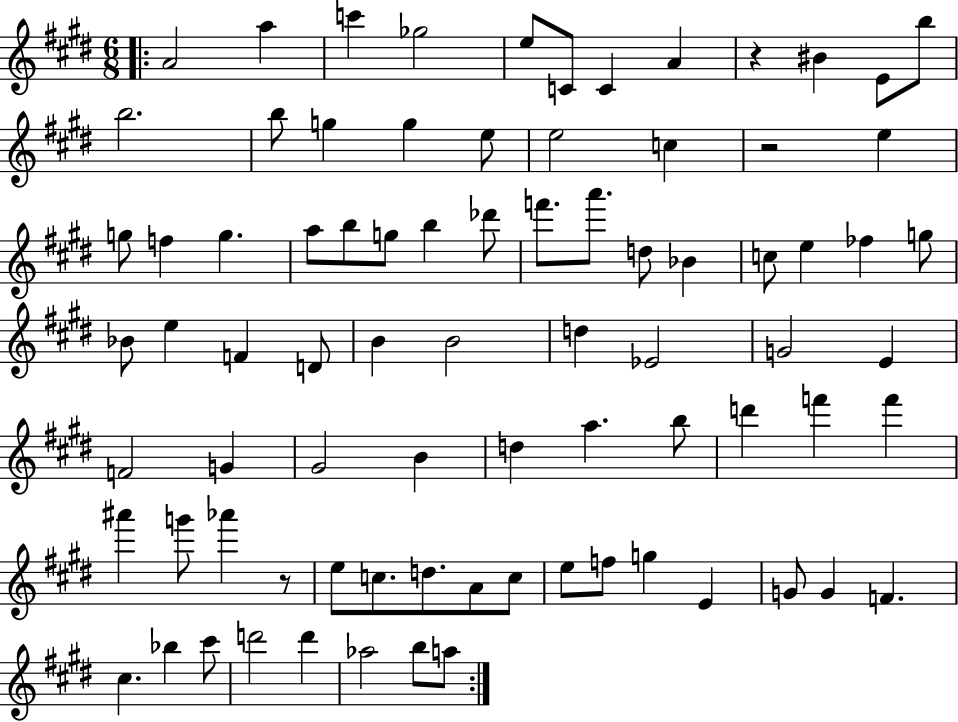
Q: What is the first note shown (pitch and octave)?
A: A4